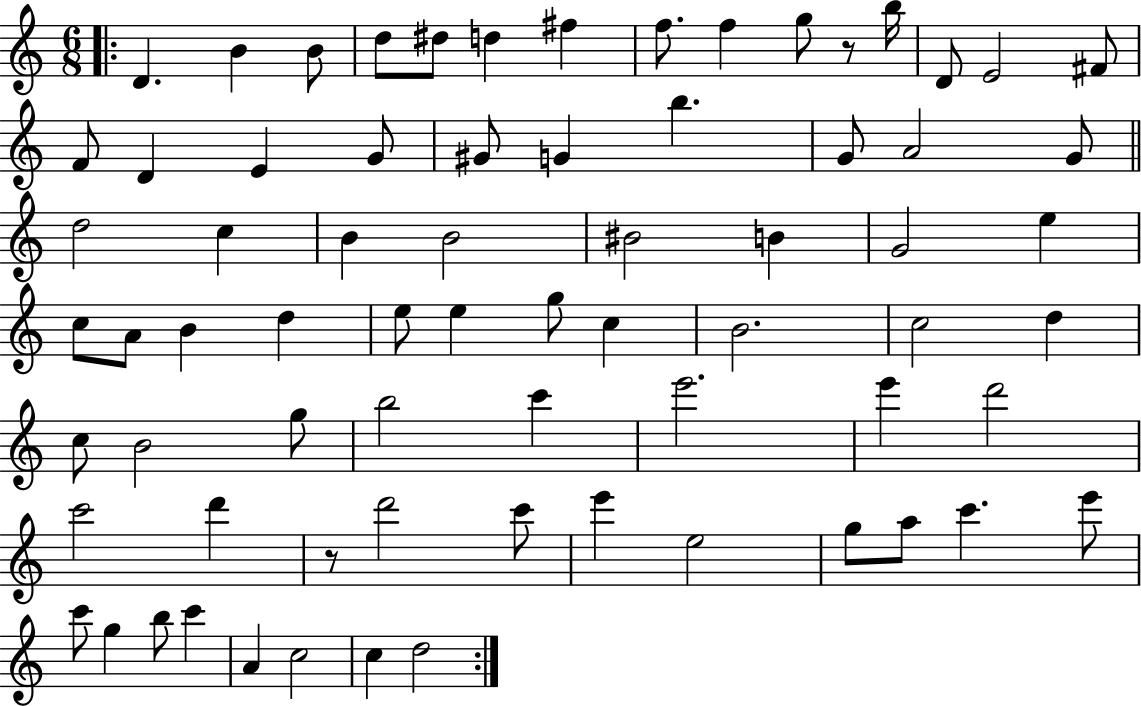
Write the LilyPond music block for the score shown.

{
  \clef treble
  \numericTimeSignature
  \time 6/8
  \key c \major
  \repeat volta 2 { \bar ".|:" d'4. b'4 b'8 | d''8 dis''8 d''4 fis''4 | f''8. f''4 g''8 r8 b''16 | d'8 e'2 fis'8 | \break f'8 d'4 e'4 g'8 | gis'8 g'4 b''4. | g'8 a'2 g'8 | \bar "||" \break \key c \major d''2 c''4 | b'4 b'2 | bis'2 b'4 | g'2 e''4 | \break c''8 a'8 b'4 d''4 | e''8 e''4 g''8 c''4 | b'2. | c''2 d''4 | \break c''8 b'2 g''8 | b''2 c'''4 | e'''2. | e'''4 d'''2 | \break c'''2 d'''4 | r8 d'''2 c'''8 | e'''4 e''2 | g''8 a''8 c'''4. e'''8 | \break c'''8 g''4 b''8 c'''4 | a'4 c''2 | c''4 d''2 | }
}